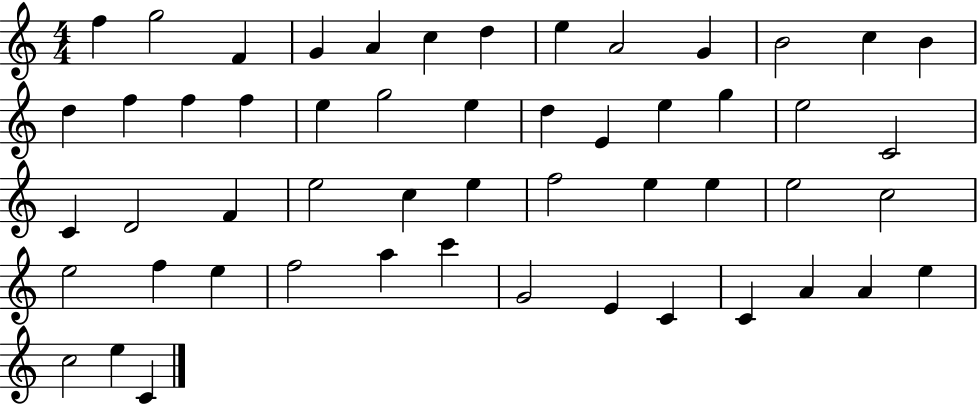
X:1
T:
M:4/4
L:1/8
K:C
f2 g4 F2 | G2 A2 c2 d2 | e2 A4 G2 | B4 c2 B2 |
d2 f2 f2 f2 | e2 g4 e2 | d2 E2 e2 g2 | e4 C4 |
C2 D4 F2 | e4 c2 e2 | f4 e2 e2 | e4 c4 |
e4 f2 e2 | f4 a2 c'2 | G4 E2 C2 | C2 A2 A2 e2 |
c4 e2 C2 |]